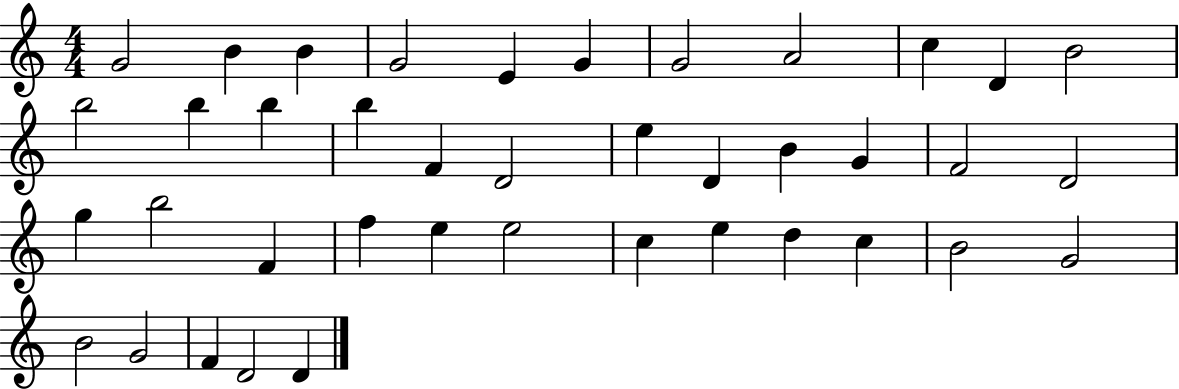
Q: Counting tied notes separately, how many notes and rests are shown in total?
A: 40